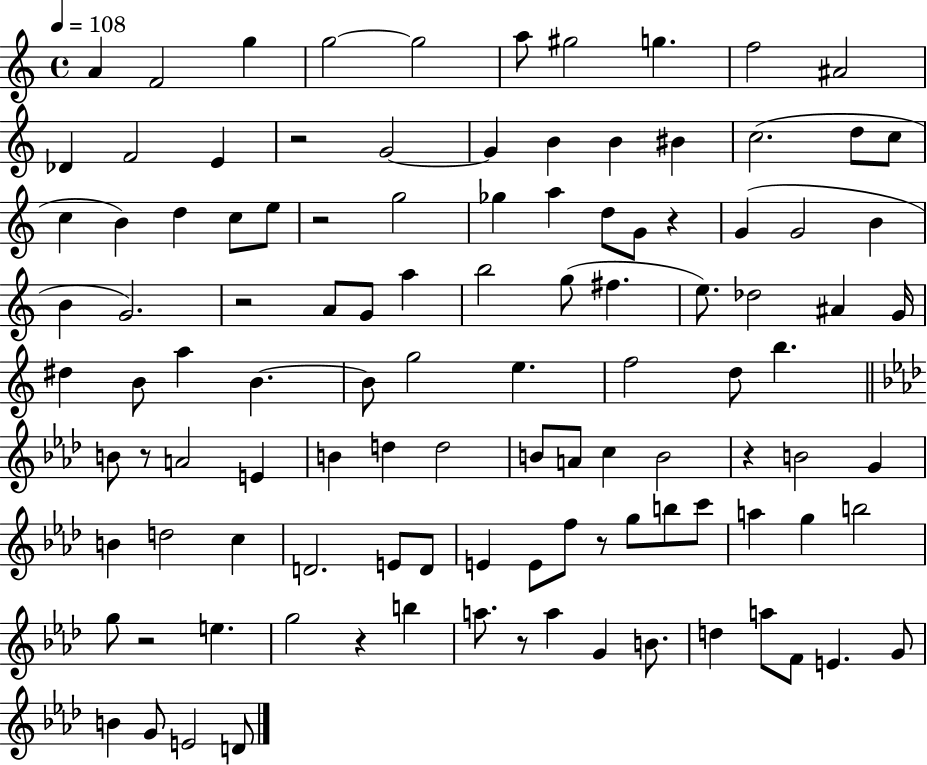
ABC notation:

X:1
T:
M:C
L:1/8
Q:1/4=108
K:C
A2 F4 g2 | g4- g4 | a ^g4 =g3 | f4 ^A4 |
_D2 F4 E2 | z4 G4- | G2 B2 B2 ^B2 | (c6 d c |
c2 B2) d2 c e | z4 g4 | _g2 a2 d =G z2 | (G2 G4 B2 |
B2 G6) | z4 A G a2 | b4 (g ^f3 | e3/2) _d4 ^A2 G/2 |
^d2 B a2 B3- | B g4 e3 | f4 d b3 ||
K:Fm
=B z =A4 =E2 | =B2 =d2 =d4 | =B =A c2 =B4 | z2 =B4 G2 |
=B2 =d4 c2 | =D6 =E =D | =E2 =E f z g =b c' | =a2 g2 =b4 |
g z4 =e3 | g4 z2 =b2 | =a3/2 z =a2 G2 =B3/2 | =d2 =a F =E3 G |
=B2 G =E4 =D |]